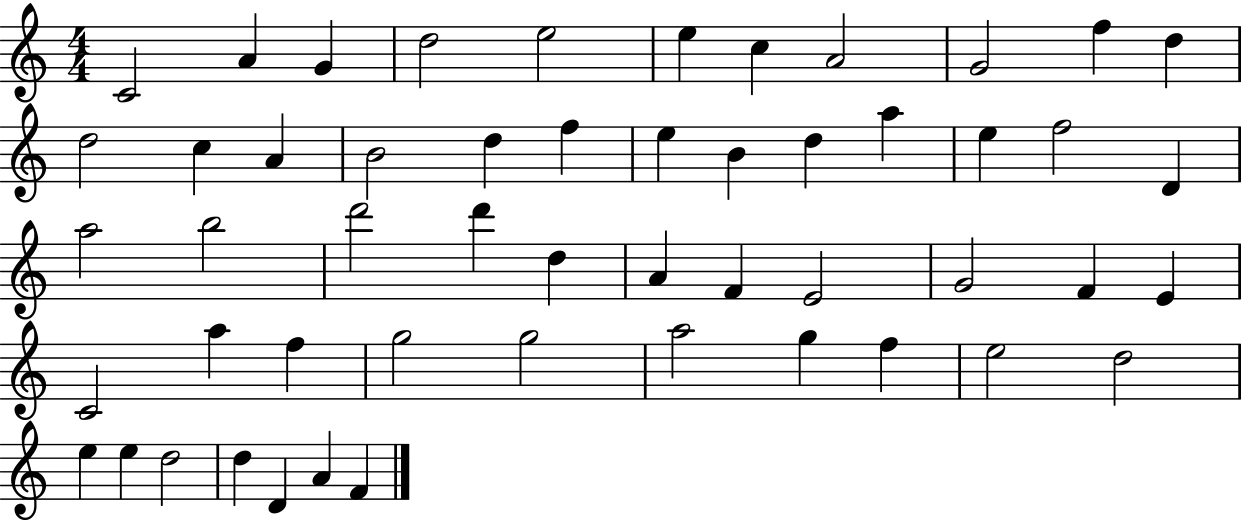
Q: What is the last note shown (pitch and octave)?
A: F4